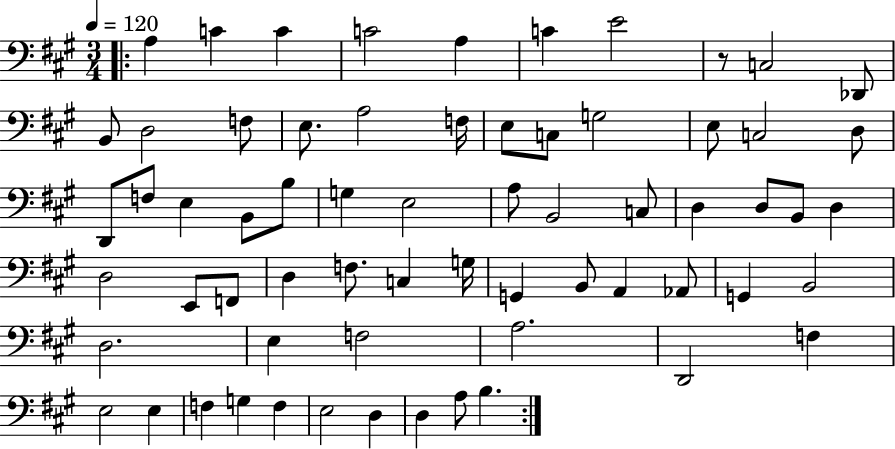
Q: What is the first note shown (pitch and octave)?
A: A3